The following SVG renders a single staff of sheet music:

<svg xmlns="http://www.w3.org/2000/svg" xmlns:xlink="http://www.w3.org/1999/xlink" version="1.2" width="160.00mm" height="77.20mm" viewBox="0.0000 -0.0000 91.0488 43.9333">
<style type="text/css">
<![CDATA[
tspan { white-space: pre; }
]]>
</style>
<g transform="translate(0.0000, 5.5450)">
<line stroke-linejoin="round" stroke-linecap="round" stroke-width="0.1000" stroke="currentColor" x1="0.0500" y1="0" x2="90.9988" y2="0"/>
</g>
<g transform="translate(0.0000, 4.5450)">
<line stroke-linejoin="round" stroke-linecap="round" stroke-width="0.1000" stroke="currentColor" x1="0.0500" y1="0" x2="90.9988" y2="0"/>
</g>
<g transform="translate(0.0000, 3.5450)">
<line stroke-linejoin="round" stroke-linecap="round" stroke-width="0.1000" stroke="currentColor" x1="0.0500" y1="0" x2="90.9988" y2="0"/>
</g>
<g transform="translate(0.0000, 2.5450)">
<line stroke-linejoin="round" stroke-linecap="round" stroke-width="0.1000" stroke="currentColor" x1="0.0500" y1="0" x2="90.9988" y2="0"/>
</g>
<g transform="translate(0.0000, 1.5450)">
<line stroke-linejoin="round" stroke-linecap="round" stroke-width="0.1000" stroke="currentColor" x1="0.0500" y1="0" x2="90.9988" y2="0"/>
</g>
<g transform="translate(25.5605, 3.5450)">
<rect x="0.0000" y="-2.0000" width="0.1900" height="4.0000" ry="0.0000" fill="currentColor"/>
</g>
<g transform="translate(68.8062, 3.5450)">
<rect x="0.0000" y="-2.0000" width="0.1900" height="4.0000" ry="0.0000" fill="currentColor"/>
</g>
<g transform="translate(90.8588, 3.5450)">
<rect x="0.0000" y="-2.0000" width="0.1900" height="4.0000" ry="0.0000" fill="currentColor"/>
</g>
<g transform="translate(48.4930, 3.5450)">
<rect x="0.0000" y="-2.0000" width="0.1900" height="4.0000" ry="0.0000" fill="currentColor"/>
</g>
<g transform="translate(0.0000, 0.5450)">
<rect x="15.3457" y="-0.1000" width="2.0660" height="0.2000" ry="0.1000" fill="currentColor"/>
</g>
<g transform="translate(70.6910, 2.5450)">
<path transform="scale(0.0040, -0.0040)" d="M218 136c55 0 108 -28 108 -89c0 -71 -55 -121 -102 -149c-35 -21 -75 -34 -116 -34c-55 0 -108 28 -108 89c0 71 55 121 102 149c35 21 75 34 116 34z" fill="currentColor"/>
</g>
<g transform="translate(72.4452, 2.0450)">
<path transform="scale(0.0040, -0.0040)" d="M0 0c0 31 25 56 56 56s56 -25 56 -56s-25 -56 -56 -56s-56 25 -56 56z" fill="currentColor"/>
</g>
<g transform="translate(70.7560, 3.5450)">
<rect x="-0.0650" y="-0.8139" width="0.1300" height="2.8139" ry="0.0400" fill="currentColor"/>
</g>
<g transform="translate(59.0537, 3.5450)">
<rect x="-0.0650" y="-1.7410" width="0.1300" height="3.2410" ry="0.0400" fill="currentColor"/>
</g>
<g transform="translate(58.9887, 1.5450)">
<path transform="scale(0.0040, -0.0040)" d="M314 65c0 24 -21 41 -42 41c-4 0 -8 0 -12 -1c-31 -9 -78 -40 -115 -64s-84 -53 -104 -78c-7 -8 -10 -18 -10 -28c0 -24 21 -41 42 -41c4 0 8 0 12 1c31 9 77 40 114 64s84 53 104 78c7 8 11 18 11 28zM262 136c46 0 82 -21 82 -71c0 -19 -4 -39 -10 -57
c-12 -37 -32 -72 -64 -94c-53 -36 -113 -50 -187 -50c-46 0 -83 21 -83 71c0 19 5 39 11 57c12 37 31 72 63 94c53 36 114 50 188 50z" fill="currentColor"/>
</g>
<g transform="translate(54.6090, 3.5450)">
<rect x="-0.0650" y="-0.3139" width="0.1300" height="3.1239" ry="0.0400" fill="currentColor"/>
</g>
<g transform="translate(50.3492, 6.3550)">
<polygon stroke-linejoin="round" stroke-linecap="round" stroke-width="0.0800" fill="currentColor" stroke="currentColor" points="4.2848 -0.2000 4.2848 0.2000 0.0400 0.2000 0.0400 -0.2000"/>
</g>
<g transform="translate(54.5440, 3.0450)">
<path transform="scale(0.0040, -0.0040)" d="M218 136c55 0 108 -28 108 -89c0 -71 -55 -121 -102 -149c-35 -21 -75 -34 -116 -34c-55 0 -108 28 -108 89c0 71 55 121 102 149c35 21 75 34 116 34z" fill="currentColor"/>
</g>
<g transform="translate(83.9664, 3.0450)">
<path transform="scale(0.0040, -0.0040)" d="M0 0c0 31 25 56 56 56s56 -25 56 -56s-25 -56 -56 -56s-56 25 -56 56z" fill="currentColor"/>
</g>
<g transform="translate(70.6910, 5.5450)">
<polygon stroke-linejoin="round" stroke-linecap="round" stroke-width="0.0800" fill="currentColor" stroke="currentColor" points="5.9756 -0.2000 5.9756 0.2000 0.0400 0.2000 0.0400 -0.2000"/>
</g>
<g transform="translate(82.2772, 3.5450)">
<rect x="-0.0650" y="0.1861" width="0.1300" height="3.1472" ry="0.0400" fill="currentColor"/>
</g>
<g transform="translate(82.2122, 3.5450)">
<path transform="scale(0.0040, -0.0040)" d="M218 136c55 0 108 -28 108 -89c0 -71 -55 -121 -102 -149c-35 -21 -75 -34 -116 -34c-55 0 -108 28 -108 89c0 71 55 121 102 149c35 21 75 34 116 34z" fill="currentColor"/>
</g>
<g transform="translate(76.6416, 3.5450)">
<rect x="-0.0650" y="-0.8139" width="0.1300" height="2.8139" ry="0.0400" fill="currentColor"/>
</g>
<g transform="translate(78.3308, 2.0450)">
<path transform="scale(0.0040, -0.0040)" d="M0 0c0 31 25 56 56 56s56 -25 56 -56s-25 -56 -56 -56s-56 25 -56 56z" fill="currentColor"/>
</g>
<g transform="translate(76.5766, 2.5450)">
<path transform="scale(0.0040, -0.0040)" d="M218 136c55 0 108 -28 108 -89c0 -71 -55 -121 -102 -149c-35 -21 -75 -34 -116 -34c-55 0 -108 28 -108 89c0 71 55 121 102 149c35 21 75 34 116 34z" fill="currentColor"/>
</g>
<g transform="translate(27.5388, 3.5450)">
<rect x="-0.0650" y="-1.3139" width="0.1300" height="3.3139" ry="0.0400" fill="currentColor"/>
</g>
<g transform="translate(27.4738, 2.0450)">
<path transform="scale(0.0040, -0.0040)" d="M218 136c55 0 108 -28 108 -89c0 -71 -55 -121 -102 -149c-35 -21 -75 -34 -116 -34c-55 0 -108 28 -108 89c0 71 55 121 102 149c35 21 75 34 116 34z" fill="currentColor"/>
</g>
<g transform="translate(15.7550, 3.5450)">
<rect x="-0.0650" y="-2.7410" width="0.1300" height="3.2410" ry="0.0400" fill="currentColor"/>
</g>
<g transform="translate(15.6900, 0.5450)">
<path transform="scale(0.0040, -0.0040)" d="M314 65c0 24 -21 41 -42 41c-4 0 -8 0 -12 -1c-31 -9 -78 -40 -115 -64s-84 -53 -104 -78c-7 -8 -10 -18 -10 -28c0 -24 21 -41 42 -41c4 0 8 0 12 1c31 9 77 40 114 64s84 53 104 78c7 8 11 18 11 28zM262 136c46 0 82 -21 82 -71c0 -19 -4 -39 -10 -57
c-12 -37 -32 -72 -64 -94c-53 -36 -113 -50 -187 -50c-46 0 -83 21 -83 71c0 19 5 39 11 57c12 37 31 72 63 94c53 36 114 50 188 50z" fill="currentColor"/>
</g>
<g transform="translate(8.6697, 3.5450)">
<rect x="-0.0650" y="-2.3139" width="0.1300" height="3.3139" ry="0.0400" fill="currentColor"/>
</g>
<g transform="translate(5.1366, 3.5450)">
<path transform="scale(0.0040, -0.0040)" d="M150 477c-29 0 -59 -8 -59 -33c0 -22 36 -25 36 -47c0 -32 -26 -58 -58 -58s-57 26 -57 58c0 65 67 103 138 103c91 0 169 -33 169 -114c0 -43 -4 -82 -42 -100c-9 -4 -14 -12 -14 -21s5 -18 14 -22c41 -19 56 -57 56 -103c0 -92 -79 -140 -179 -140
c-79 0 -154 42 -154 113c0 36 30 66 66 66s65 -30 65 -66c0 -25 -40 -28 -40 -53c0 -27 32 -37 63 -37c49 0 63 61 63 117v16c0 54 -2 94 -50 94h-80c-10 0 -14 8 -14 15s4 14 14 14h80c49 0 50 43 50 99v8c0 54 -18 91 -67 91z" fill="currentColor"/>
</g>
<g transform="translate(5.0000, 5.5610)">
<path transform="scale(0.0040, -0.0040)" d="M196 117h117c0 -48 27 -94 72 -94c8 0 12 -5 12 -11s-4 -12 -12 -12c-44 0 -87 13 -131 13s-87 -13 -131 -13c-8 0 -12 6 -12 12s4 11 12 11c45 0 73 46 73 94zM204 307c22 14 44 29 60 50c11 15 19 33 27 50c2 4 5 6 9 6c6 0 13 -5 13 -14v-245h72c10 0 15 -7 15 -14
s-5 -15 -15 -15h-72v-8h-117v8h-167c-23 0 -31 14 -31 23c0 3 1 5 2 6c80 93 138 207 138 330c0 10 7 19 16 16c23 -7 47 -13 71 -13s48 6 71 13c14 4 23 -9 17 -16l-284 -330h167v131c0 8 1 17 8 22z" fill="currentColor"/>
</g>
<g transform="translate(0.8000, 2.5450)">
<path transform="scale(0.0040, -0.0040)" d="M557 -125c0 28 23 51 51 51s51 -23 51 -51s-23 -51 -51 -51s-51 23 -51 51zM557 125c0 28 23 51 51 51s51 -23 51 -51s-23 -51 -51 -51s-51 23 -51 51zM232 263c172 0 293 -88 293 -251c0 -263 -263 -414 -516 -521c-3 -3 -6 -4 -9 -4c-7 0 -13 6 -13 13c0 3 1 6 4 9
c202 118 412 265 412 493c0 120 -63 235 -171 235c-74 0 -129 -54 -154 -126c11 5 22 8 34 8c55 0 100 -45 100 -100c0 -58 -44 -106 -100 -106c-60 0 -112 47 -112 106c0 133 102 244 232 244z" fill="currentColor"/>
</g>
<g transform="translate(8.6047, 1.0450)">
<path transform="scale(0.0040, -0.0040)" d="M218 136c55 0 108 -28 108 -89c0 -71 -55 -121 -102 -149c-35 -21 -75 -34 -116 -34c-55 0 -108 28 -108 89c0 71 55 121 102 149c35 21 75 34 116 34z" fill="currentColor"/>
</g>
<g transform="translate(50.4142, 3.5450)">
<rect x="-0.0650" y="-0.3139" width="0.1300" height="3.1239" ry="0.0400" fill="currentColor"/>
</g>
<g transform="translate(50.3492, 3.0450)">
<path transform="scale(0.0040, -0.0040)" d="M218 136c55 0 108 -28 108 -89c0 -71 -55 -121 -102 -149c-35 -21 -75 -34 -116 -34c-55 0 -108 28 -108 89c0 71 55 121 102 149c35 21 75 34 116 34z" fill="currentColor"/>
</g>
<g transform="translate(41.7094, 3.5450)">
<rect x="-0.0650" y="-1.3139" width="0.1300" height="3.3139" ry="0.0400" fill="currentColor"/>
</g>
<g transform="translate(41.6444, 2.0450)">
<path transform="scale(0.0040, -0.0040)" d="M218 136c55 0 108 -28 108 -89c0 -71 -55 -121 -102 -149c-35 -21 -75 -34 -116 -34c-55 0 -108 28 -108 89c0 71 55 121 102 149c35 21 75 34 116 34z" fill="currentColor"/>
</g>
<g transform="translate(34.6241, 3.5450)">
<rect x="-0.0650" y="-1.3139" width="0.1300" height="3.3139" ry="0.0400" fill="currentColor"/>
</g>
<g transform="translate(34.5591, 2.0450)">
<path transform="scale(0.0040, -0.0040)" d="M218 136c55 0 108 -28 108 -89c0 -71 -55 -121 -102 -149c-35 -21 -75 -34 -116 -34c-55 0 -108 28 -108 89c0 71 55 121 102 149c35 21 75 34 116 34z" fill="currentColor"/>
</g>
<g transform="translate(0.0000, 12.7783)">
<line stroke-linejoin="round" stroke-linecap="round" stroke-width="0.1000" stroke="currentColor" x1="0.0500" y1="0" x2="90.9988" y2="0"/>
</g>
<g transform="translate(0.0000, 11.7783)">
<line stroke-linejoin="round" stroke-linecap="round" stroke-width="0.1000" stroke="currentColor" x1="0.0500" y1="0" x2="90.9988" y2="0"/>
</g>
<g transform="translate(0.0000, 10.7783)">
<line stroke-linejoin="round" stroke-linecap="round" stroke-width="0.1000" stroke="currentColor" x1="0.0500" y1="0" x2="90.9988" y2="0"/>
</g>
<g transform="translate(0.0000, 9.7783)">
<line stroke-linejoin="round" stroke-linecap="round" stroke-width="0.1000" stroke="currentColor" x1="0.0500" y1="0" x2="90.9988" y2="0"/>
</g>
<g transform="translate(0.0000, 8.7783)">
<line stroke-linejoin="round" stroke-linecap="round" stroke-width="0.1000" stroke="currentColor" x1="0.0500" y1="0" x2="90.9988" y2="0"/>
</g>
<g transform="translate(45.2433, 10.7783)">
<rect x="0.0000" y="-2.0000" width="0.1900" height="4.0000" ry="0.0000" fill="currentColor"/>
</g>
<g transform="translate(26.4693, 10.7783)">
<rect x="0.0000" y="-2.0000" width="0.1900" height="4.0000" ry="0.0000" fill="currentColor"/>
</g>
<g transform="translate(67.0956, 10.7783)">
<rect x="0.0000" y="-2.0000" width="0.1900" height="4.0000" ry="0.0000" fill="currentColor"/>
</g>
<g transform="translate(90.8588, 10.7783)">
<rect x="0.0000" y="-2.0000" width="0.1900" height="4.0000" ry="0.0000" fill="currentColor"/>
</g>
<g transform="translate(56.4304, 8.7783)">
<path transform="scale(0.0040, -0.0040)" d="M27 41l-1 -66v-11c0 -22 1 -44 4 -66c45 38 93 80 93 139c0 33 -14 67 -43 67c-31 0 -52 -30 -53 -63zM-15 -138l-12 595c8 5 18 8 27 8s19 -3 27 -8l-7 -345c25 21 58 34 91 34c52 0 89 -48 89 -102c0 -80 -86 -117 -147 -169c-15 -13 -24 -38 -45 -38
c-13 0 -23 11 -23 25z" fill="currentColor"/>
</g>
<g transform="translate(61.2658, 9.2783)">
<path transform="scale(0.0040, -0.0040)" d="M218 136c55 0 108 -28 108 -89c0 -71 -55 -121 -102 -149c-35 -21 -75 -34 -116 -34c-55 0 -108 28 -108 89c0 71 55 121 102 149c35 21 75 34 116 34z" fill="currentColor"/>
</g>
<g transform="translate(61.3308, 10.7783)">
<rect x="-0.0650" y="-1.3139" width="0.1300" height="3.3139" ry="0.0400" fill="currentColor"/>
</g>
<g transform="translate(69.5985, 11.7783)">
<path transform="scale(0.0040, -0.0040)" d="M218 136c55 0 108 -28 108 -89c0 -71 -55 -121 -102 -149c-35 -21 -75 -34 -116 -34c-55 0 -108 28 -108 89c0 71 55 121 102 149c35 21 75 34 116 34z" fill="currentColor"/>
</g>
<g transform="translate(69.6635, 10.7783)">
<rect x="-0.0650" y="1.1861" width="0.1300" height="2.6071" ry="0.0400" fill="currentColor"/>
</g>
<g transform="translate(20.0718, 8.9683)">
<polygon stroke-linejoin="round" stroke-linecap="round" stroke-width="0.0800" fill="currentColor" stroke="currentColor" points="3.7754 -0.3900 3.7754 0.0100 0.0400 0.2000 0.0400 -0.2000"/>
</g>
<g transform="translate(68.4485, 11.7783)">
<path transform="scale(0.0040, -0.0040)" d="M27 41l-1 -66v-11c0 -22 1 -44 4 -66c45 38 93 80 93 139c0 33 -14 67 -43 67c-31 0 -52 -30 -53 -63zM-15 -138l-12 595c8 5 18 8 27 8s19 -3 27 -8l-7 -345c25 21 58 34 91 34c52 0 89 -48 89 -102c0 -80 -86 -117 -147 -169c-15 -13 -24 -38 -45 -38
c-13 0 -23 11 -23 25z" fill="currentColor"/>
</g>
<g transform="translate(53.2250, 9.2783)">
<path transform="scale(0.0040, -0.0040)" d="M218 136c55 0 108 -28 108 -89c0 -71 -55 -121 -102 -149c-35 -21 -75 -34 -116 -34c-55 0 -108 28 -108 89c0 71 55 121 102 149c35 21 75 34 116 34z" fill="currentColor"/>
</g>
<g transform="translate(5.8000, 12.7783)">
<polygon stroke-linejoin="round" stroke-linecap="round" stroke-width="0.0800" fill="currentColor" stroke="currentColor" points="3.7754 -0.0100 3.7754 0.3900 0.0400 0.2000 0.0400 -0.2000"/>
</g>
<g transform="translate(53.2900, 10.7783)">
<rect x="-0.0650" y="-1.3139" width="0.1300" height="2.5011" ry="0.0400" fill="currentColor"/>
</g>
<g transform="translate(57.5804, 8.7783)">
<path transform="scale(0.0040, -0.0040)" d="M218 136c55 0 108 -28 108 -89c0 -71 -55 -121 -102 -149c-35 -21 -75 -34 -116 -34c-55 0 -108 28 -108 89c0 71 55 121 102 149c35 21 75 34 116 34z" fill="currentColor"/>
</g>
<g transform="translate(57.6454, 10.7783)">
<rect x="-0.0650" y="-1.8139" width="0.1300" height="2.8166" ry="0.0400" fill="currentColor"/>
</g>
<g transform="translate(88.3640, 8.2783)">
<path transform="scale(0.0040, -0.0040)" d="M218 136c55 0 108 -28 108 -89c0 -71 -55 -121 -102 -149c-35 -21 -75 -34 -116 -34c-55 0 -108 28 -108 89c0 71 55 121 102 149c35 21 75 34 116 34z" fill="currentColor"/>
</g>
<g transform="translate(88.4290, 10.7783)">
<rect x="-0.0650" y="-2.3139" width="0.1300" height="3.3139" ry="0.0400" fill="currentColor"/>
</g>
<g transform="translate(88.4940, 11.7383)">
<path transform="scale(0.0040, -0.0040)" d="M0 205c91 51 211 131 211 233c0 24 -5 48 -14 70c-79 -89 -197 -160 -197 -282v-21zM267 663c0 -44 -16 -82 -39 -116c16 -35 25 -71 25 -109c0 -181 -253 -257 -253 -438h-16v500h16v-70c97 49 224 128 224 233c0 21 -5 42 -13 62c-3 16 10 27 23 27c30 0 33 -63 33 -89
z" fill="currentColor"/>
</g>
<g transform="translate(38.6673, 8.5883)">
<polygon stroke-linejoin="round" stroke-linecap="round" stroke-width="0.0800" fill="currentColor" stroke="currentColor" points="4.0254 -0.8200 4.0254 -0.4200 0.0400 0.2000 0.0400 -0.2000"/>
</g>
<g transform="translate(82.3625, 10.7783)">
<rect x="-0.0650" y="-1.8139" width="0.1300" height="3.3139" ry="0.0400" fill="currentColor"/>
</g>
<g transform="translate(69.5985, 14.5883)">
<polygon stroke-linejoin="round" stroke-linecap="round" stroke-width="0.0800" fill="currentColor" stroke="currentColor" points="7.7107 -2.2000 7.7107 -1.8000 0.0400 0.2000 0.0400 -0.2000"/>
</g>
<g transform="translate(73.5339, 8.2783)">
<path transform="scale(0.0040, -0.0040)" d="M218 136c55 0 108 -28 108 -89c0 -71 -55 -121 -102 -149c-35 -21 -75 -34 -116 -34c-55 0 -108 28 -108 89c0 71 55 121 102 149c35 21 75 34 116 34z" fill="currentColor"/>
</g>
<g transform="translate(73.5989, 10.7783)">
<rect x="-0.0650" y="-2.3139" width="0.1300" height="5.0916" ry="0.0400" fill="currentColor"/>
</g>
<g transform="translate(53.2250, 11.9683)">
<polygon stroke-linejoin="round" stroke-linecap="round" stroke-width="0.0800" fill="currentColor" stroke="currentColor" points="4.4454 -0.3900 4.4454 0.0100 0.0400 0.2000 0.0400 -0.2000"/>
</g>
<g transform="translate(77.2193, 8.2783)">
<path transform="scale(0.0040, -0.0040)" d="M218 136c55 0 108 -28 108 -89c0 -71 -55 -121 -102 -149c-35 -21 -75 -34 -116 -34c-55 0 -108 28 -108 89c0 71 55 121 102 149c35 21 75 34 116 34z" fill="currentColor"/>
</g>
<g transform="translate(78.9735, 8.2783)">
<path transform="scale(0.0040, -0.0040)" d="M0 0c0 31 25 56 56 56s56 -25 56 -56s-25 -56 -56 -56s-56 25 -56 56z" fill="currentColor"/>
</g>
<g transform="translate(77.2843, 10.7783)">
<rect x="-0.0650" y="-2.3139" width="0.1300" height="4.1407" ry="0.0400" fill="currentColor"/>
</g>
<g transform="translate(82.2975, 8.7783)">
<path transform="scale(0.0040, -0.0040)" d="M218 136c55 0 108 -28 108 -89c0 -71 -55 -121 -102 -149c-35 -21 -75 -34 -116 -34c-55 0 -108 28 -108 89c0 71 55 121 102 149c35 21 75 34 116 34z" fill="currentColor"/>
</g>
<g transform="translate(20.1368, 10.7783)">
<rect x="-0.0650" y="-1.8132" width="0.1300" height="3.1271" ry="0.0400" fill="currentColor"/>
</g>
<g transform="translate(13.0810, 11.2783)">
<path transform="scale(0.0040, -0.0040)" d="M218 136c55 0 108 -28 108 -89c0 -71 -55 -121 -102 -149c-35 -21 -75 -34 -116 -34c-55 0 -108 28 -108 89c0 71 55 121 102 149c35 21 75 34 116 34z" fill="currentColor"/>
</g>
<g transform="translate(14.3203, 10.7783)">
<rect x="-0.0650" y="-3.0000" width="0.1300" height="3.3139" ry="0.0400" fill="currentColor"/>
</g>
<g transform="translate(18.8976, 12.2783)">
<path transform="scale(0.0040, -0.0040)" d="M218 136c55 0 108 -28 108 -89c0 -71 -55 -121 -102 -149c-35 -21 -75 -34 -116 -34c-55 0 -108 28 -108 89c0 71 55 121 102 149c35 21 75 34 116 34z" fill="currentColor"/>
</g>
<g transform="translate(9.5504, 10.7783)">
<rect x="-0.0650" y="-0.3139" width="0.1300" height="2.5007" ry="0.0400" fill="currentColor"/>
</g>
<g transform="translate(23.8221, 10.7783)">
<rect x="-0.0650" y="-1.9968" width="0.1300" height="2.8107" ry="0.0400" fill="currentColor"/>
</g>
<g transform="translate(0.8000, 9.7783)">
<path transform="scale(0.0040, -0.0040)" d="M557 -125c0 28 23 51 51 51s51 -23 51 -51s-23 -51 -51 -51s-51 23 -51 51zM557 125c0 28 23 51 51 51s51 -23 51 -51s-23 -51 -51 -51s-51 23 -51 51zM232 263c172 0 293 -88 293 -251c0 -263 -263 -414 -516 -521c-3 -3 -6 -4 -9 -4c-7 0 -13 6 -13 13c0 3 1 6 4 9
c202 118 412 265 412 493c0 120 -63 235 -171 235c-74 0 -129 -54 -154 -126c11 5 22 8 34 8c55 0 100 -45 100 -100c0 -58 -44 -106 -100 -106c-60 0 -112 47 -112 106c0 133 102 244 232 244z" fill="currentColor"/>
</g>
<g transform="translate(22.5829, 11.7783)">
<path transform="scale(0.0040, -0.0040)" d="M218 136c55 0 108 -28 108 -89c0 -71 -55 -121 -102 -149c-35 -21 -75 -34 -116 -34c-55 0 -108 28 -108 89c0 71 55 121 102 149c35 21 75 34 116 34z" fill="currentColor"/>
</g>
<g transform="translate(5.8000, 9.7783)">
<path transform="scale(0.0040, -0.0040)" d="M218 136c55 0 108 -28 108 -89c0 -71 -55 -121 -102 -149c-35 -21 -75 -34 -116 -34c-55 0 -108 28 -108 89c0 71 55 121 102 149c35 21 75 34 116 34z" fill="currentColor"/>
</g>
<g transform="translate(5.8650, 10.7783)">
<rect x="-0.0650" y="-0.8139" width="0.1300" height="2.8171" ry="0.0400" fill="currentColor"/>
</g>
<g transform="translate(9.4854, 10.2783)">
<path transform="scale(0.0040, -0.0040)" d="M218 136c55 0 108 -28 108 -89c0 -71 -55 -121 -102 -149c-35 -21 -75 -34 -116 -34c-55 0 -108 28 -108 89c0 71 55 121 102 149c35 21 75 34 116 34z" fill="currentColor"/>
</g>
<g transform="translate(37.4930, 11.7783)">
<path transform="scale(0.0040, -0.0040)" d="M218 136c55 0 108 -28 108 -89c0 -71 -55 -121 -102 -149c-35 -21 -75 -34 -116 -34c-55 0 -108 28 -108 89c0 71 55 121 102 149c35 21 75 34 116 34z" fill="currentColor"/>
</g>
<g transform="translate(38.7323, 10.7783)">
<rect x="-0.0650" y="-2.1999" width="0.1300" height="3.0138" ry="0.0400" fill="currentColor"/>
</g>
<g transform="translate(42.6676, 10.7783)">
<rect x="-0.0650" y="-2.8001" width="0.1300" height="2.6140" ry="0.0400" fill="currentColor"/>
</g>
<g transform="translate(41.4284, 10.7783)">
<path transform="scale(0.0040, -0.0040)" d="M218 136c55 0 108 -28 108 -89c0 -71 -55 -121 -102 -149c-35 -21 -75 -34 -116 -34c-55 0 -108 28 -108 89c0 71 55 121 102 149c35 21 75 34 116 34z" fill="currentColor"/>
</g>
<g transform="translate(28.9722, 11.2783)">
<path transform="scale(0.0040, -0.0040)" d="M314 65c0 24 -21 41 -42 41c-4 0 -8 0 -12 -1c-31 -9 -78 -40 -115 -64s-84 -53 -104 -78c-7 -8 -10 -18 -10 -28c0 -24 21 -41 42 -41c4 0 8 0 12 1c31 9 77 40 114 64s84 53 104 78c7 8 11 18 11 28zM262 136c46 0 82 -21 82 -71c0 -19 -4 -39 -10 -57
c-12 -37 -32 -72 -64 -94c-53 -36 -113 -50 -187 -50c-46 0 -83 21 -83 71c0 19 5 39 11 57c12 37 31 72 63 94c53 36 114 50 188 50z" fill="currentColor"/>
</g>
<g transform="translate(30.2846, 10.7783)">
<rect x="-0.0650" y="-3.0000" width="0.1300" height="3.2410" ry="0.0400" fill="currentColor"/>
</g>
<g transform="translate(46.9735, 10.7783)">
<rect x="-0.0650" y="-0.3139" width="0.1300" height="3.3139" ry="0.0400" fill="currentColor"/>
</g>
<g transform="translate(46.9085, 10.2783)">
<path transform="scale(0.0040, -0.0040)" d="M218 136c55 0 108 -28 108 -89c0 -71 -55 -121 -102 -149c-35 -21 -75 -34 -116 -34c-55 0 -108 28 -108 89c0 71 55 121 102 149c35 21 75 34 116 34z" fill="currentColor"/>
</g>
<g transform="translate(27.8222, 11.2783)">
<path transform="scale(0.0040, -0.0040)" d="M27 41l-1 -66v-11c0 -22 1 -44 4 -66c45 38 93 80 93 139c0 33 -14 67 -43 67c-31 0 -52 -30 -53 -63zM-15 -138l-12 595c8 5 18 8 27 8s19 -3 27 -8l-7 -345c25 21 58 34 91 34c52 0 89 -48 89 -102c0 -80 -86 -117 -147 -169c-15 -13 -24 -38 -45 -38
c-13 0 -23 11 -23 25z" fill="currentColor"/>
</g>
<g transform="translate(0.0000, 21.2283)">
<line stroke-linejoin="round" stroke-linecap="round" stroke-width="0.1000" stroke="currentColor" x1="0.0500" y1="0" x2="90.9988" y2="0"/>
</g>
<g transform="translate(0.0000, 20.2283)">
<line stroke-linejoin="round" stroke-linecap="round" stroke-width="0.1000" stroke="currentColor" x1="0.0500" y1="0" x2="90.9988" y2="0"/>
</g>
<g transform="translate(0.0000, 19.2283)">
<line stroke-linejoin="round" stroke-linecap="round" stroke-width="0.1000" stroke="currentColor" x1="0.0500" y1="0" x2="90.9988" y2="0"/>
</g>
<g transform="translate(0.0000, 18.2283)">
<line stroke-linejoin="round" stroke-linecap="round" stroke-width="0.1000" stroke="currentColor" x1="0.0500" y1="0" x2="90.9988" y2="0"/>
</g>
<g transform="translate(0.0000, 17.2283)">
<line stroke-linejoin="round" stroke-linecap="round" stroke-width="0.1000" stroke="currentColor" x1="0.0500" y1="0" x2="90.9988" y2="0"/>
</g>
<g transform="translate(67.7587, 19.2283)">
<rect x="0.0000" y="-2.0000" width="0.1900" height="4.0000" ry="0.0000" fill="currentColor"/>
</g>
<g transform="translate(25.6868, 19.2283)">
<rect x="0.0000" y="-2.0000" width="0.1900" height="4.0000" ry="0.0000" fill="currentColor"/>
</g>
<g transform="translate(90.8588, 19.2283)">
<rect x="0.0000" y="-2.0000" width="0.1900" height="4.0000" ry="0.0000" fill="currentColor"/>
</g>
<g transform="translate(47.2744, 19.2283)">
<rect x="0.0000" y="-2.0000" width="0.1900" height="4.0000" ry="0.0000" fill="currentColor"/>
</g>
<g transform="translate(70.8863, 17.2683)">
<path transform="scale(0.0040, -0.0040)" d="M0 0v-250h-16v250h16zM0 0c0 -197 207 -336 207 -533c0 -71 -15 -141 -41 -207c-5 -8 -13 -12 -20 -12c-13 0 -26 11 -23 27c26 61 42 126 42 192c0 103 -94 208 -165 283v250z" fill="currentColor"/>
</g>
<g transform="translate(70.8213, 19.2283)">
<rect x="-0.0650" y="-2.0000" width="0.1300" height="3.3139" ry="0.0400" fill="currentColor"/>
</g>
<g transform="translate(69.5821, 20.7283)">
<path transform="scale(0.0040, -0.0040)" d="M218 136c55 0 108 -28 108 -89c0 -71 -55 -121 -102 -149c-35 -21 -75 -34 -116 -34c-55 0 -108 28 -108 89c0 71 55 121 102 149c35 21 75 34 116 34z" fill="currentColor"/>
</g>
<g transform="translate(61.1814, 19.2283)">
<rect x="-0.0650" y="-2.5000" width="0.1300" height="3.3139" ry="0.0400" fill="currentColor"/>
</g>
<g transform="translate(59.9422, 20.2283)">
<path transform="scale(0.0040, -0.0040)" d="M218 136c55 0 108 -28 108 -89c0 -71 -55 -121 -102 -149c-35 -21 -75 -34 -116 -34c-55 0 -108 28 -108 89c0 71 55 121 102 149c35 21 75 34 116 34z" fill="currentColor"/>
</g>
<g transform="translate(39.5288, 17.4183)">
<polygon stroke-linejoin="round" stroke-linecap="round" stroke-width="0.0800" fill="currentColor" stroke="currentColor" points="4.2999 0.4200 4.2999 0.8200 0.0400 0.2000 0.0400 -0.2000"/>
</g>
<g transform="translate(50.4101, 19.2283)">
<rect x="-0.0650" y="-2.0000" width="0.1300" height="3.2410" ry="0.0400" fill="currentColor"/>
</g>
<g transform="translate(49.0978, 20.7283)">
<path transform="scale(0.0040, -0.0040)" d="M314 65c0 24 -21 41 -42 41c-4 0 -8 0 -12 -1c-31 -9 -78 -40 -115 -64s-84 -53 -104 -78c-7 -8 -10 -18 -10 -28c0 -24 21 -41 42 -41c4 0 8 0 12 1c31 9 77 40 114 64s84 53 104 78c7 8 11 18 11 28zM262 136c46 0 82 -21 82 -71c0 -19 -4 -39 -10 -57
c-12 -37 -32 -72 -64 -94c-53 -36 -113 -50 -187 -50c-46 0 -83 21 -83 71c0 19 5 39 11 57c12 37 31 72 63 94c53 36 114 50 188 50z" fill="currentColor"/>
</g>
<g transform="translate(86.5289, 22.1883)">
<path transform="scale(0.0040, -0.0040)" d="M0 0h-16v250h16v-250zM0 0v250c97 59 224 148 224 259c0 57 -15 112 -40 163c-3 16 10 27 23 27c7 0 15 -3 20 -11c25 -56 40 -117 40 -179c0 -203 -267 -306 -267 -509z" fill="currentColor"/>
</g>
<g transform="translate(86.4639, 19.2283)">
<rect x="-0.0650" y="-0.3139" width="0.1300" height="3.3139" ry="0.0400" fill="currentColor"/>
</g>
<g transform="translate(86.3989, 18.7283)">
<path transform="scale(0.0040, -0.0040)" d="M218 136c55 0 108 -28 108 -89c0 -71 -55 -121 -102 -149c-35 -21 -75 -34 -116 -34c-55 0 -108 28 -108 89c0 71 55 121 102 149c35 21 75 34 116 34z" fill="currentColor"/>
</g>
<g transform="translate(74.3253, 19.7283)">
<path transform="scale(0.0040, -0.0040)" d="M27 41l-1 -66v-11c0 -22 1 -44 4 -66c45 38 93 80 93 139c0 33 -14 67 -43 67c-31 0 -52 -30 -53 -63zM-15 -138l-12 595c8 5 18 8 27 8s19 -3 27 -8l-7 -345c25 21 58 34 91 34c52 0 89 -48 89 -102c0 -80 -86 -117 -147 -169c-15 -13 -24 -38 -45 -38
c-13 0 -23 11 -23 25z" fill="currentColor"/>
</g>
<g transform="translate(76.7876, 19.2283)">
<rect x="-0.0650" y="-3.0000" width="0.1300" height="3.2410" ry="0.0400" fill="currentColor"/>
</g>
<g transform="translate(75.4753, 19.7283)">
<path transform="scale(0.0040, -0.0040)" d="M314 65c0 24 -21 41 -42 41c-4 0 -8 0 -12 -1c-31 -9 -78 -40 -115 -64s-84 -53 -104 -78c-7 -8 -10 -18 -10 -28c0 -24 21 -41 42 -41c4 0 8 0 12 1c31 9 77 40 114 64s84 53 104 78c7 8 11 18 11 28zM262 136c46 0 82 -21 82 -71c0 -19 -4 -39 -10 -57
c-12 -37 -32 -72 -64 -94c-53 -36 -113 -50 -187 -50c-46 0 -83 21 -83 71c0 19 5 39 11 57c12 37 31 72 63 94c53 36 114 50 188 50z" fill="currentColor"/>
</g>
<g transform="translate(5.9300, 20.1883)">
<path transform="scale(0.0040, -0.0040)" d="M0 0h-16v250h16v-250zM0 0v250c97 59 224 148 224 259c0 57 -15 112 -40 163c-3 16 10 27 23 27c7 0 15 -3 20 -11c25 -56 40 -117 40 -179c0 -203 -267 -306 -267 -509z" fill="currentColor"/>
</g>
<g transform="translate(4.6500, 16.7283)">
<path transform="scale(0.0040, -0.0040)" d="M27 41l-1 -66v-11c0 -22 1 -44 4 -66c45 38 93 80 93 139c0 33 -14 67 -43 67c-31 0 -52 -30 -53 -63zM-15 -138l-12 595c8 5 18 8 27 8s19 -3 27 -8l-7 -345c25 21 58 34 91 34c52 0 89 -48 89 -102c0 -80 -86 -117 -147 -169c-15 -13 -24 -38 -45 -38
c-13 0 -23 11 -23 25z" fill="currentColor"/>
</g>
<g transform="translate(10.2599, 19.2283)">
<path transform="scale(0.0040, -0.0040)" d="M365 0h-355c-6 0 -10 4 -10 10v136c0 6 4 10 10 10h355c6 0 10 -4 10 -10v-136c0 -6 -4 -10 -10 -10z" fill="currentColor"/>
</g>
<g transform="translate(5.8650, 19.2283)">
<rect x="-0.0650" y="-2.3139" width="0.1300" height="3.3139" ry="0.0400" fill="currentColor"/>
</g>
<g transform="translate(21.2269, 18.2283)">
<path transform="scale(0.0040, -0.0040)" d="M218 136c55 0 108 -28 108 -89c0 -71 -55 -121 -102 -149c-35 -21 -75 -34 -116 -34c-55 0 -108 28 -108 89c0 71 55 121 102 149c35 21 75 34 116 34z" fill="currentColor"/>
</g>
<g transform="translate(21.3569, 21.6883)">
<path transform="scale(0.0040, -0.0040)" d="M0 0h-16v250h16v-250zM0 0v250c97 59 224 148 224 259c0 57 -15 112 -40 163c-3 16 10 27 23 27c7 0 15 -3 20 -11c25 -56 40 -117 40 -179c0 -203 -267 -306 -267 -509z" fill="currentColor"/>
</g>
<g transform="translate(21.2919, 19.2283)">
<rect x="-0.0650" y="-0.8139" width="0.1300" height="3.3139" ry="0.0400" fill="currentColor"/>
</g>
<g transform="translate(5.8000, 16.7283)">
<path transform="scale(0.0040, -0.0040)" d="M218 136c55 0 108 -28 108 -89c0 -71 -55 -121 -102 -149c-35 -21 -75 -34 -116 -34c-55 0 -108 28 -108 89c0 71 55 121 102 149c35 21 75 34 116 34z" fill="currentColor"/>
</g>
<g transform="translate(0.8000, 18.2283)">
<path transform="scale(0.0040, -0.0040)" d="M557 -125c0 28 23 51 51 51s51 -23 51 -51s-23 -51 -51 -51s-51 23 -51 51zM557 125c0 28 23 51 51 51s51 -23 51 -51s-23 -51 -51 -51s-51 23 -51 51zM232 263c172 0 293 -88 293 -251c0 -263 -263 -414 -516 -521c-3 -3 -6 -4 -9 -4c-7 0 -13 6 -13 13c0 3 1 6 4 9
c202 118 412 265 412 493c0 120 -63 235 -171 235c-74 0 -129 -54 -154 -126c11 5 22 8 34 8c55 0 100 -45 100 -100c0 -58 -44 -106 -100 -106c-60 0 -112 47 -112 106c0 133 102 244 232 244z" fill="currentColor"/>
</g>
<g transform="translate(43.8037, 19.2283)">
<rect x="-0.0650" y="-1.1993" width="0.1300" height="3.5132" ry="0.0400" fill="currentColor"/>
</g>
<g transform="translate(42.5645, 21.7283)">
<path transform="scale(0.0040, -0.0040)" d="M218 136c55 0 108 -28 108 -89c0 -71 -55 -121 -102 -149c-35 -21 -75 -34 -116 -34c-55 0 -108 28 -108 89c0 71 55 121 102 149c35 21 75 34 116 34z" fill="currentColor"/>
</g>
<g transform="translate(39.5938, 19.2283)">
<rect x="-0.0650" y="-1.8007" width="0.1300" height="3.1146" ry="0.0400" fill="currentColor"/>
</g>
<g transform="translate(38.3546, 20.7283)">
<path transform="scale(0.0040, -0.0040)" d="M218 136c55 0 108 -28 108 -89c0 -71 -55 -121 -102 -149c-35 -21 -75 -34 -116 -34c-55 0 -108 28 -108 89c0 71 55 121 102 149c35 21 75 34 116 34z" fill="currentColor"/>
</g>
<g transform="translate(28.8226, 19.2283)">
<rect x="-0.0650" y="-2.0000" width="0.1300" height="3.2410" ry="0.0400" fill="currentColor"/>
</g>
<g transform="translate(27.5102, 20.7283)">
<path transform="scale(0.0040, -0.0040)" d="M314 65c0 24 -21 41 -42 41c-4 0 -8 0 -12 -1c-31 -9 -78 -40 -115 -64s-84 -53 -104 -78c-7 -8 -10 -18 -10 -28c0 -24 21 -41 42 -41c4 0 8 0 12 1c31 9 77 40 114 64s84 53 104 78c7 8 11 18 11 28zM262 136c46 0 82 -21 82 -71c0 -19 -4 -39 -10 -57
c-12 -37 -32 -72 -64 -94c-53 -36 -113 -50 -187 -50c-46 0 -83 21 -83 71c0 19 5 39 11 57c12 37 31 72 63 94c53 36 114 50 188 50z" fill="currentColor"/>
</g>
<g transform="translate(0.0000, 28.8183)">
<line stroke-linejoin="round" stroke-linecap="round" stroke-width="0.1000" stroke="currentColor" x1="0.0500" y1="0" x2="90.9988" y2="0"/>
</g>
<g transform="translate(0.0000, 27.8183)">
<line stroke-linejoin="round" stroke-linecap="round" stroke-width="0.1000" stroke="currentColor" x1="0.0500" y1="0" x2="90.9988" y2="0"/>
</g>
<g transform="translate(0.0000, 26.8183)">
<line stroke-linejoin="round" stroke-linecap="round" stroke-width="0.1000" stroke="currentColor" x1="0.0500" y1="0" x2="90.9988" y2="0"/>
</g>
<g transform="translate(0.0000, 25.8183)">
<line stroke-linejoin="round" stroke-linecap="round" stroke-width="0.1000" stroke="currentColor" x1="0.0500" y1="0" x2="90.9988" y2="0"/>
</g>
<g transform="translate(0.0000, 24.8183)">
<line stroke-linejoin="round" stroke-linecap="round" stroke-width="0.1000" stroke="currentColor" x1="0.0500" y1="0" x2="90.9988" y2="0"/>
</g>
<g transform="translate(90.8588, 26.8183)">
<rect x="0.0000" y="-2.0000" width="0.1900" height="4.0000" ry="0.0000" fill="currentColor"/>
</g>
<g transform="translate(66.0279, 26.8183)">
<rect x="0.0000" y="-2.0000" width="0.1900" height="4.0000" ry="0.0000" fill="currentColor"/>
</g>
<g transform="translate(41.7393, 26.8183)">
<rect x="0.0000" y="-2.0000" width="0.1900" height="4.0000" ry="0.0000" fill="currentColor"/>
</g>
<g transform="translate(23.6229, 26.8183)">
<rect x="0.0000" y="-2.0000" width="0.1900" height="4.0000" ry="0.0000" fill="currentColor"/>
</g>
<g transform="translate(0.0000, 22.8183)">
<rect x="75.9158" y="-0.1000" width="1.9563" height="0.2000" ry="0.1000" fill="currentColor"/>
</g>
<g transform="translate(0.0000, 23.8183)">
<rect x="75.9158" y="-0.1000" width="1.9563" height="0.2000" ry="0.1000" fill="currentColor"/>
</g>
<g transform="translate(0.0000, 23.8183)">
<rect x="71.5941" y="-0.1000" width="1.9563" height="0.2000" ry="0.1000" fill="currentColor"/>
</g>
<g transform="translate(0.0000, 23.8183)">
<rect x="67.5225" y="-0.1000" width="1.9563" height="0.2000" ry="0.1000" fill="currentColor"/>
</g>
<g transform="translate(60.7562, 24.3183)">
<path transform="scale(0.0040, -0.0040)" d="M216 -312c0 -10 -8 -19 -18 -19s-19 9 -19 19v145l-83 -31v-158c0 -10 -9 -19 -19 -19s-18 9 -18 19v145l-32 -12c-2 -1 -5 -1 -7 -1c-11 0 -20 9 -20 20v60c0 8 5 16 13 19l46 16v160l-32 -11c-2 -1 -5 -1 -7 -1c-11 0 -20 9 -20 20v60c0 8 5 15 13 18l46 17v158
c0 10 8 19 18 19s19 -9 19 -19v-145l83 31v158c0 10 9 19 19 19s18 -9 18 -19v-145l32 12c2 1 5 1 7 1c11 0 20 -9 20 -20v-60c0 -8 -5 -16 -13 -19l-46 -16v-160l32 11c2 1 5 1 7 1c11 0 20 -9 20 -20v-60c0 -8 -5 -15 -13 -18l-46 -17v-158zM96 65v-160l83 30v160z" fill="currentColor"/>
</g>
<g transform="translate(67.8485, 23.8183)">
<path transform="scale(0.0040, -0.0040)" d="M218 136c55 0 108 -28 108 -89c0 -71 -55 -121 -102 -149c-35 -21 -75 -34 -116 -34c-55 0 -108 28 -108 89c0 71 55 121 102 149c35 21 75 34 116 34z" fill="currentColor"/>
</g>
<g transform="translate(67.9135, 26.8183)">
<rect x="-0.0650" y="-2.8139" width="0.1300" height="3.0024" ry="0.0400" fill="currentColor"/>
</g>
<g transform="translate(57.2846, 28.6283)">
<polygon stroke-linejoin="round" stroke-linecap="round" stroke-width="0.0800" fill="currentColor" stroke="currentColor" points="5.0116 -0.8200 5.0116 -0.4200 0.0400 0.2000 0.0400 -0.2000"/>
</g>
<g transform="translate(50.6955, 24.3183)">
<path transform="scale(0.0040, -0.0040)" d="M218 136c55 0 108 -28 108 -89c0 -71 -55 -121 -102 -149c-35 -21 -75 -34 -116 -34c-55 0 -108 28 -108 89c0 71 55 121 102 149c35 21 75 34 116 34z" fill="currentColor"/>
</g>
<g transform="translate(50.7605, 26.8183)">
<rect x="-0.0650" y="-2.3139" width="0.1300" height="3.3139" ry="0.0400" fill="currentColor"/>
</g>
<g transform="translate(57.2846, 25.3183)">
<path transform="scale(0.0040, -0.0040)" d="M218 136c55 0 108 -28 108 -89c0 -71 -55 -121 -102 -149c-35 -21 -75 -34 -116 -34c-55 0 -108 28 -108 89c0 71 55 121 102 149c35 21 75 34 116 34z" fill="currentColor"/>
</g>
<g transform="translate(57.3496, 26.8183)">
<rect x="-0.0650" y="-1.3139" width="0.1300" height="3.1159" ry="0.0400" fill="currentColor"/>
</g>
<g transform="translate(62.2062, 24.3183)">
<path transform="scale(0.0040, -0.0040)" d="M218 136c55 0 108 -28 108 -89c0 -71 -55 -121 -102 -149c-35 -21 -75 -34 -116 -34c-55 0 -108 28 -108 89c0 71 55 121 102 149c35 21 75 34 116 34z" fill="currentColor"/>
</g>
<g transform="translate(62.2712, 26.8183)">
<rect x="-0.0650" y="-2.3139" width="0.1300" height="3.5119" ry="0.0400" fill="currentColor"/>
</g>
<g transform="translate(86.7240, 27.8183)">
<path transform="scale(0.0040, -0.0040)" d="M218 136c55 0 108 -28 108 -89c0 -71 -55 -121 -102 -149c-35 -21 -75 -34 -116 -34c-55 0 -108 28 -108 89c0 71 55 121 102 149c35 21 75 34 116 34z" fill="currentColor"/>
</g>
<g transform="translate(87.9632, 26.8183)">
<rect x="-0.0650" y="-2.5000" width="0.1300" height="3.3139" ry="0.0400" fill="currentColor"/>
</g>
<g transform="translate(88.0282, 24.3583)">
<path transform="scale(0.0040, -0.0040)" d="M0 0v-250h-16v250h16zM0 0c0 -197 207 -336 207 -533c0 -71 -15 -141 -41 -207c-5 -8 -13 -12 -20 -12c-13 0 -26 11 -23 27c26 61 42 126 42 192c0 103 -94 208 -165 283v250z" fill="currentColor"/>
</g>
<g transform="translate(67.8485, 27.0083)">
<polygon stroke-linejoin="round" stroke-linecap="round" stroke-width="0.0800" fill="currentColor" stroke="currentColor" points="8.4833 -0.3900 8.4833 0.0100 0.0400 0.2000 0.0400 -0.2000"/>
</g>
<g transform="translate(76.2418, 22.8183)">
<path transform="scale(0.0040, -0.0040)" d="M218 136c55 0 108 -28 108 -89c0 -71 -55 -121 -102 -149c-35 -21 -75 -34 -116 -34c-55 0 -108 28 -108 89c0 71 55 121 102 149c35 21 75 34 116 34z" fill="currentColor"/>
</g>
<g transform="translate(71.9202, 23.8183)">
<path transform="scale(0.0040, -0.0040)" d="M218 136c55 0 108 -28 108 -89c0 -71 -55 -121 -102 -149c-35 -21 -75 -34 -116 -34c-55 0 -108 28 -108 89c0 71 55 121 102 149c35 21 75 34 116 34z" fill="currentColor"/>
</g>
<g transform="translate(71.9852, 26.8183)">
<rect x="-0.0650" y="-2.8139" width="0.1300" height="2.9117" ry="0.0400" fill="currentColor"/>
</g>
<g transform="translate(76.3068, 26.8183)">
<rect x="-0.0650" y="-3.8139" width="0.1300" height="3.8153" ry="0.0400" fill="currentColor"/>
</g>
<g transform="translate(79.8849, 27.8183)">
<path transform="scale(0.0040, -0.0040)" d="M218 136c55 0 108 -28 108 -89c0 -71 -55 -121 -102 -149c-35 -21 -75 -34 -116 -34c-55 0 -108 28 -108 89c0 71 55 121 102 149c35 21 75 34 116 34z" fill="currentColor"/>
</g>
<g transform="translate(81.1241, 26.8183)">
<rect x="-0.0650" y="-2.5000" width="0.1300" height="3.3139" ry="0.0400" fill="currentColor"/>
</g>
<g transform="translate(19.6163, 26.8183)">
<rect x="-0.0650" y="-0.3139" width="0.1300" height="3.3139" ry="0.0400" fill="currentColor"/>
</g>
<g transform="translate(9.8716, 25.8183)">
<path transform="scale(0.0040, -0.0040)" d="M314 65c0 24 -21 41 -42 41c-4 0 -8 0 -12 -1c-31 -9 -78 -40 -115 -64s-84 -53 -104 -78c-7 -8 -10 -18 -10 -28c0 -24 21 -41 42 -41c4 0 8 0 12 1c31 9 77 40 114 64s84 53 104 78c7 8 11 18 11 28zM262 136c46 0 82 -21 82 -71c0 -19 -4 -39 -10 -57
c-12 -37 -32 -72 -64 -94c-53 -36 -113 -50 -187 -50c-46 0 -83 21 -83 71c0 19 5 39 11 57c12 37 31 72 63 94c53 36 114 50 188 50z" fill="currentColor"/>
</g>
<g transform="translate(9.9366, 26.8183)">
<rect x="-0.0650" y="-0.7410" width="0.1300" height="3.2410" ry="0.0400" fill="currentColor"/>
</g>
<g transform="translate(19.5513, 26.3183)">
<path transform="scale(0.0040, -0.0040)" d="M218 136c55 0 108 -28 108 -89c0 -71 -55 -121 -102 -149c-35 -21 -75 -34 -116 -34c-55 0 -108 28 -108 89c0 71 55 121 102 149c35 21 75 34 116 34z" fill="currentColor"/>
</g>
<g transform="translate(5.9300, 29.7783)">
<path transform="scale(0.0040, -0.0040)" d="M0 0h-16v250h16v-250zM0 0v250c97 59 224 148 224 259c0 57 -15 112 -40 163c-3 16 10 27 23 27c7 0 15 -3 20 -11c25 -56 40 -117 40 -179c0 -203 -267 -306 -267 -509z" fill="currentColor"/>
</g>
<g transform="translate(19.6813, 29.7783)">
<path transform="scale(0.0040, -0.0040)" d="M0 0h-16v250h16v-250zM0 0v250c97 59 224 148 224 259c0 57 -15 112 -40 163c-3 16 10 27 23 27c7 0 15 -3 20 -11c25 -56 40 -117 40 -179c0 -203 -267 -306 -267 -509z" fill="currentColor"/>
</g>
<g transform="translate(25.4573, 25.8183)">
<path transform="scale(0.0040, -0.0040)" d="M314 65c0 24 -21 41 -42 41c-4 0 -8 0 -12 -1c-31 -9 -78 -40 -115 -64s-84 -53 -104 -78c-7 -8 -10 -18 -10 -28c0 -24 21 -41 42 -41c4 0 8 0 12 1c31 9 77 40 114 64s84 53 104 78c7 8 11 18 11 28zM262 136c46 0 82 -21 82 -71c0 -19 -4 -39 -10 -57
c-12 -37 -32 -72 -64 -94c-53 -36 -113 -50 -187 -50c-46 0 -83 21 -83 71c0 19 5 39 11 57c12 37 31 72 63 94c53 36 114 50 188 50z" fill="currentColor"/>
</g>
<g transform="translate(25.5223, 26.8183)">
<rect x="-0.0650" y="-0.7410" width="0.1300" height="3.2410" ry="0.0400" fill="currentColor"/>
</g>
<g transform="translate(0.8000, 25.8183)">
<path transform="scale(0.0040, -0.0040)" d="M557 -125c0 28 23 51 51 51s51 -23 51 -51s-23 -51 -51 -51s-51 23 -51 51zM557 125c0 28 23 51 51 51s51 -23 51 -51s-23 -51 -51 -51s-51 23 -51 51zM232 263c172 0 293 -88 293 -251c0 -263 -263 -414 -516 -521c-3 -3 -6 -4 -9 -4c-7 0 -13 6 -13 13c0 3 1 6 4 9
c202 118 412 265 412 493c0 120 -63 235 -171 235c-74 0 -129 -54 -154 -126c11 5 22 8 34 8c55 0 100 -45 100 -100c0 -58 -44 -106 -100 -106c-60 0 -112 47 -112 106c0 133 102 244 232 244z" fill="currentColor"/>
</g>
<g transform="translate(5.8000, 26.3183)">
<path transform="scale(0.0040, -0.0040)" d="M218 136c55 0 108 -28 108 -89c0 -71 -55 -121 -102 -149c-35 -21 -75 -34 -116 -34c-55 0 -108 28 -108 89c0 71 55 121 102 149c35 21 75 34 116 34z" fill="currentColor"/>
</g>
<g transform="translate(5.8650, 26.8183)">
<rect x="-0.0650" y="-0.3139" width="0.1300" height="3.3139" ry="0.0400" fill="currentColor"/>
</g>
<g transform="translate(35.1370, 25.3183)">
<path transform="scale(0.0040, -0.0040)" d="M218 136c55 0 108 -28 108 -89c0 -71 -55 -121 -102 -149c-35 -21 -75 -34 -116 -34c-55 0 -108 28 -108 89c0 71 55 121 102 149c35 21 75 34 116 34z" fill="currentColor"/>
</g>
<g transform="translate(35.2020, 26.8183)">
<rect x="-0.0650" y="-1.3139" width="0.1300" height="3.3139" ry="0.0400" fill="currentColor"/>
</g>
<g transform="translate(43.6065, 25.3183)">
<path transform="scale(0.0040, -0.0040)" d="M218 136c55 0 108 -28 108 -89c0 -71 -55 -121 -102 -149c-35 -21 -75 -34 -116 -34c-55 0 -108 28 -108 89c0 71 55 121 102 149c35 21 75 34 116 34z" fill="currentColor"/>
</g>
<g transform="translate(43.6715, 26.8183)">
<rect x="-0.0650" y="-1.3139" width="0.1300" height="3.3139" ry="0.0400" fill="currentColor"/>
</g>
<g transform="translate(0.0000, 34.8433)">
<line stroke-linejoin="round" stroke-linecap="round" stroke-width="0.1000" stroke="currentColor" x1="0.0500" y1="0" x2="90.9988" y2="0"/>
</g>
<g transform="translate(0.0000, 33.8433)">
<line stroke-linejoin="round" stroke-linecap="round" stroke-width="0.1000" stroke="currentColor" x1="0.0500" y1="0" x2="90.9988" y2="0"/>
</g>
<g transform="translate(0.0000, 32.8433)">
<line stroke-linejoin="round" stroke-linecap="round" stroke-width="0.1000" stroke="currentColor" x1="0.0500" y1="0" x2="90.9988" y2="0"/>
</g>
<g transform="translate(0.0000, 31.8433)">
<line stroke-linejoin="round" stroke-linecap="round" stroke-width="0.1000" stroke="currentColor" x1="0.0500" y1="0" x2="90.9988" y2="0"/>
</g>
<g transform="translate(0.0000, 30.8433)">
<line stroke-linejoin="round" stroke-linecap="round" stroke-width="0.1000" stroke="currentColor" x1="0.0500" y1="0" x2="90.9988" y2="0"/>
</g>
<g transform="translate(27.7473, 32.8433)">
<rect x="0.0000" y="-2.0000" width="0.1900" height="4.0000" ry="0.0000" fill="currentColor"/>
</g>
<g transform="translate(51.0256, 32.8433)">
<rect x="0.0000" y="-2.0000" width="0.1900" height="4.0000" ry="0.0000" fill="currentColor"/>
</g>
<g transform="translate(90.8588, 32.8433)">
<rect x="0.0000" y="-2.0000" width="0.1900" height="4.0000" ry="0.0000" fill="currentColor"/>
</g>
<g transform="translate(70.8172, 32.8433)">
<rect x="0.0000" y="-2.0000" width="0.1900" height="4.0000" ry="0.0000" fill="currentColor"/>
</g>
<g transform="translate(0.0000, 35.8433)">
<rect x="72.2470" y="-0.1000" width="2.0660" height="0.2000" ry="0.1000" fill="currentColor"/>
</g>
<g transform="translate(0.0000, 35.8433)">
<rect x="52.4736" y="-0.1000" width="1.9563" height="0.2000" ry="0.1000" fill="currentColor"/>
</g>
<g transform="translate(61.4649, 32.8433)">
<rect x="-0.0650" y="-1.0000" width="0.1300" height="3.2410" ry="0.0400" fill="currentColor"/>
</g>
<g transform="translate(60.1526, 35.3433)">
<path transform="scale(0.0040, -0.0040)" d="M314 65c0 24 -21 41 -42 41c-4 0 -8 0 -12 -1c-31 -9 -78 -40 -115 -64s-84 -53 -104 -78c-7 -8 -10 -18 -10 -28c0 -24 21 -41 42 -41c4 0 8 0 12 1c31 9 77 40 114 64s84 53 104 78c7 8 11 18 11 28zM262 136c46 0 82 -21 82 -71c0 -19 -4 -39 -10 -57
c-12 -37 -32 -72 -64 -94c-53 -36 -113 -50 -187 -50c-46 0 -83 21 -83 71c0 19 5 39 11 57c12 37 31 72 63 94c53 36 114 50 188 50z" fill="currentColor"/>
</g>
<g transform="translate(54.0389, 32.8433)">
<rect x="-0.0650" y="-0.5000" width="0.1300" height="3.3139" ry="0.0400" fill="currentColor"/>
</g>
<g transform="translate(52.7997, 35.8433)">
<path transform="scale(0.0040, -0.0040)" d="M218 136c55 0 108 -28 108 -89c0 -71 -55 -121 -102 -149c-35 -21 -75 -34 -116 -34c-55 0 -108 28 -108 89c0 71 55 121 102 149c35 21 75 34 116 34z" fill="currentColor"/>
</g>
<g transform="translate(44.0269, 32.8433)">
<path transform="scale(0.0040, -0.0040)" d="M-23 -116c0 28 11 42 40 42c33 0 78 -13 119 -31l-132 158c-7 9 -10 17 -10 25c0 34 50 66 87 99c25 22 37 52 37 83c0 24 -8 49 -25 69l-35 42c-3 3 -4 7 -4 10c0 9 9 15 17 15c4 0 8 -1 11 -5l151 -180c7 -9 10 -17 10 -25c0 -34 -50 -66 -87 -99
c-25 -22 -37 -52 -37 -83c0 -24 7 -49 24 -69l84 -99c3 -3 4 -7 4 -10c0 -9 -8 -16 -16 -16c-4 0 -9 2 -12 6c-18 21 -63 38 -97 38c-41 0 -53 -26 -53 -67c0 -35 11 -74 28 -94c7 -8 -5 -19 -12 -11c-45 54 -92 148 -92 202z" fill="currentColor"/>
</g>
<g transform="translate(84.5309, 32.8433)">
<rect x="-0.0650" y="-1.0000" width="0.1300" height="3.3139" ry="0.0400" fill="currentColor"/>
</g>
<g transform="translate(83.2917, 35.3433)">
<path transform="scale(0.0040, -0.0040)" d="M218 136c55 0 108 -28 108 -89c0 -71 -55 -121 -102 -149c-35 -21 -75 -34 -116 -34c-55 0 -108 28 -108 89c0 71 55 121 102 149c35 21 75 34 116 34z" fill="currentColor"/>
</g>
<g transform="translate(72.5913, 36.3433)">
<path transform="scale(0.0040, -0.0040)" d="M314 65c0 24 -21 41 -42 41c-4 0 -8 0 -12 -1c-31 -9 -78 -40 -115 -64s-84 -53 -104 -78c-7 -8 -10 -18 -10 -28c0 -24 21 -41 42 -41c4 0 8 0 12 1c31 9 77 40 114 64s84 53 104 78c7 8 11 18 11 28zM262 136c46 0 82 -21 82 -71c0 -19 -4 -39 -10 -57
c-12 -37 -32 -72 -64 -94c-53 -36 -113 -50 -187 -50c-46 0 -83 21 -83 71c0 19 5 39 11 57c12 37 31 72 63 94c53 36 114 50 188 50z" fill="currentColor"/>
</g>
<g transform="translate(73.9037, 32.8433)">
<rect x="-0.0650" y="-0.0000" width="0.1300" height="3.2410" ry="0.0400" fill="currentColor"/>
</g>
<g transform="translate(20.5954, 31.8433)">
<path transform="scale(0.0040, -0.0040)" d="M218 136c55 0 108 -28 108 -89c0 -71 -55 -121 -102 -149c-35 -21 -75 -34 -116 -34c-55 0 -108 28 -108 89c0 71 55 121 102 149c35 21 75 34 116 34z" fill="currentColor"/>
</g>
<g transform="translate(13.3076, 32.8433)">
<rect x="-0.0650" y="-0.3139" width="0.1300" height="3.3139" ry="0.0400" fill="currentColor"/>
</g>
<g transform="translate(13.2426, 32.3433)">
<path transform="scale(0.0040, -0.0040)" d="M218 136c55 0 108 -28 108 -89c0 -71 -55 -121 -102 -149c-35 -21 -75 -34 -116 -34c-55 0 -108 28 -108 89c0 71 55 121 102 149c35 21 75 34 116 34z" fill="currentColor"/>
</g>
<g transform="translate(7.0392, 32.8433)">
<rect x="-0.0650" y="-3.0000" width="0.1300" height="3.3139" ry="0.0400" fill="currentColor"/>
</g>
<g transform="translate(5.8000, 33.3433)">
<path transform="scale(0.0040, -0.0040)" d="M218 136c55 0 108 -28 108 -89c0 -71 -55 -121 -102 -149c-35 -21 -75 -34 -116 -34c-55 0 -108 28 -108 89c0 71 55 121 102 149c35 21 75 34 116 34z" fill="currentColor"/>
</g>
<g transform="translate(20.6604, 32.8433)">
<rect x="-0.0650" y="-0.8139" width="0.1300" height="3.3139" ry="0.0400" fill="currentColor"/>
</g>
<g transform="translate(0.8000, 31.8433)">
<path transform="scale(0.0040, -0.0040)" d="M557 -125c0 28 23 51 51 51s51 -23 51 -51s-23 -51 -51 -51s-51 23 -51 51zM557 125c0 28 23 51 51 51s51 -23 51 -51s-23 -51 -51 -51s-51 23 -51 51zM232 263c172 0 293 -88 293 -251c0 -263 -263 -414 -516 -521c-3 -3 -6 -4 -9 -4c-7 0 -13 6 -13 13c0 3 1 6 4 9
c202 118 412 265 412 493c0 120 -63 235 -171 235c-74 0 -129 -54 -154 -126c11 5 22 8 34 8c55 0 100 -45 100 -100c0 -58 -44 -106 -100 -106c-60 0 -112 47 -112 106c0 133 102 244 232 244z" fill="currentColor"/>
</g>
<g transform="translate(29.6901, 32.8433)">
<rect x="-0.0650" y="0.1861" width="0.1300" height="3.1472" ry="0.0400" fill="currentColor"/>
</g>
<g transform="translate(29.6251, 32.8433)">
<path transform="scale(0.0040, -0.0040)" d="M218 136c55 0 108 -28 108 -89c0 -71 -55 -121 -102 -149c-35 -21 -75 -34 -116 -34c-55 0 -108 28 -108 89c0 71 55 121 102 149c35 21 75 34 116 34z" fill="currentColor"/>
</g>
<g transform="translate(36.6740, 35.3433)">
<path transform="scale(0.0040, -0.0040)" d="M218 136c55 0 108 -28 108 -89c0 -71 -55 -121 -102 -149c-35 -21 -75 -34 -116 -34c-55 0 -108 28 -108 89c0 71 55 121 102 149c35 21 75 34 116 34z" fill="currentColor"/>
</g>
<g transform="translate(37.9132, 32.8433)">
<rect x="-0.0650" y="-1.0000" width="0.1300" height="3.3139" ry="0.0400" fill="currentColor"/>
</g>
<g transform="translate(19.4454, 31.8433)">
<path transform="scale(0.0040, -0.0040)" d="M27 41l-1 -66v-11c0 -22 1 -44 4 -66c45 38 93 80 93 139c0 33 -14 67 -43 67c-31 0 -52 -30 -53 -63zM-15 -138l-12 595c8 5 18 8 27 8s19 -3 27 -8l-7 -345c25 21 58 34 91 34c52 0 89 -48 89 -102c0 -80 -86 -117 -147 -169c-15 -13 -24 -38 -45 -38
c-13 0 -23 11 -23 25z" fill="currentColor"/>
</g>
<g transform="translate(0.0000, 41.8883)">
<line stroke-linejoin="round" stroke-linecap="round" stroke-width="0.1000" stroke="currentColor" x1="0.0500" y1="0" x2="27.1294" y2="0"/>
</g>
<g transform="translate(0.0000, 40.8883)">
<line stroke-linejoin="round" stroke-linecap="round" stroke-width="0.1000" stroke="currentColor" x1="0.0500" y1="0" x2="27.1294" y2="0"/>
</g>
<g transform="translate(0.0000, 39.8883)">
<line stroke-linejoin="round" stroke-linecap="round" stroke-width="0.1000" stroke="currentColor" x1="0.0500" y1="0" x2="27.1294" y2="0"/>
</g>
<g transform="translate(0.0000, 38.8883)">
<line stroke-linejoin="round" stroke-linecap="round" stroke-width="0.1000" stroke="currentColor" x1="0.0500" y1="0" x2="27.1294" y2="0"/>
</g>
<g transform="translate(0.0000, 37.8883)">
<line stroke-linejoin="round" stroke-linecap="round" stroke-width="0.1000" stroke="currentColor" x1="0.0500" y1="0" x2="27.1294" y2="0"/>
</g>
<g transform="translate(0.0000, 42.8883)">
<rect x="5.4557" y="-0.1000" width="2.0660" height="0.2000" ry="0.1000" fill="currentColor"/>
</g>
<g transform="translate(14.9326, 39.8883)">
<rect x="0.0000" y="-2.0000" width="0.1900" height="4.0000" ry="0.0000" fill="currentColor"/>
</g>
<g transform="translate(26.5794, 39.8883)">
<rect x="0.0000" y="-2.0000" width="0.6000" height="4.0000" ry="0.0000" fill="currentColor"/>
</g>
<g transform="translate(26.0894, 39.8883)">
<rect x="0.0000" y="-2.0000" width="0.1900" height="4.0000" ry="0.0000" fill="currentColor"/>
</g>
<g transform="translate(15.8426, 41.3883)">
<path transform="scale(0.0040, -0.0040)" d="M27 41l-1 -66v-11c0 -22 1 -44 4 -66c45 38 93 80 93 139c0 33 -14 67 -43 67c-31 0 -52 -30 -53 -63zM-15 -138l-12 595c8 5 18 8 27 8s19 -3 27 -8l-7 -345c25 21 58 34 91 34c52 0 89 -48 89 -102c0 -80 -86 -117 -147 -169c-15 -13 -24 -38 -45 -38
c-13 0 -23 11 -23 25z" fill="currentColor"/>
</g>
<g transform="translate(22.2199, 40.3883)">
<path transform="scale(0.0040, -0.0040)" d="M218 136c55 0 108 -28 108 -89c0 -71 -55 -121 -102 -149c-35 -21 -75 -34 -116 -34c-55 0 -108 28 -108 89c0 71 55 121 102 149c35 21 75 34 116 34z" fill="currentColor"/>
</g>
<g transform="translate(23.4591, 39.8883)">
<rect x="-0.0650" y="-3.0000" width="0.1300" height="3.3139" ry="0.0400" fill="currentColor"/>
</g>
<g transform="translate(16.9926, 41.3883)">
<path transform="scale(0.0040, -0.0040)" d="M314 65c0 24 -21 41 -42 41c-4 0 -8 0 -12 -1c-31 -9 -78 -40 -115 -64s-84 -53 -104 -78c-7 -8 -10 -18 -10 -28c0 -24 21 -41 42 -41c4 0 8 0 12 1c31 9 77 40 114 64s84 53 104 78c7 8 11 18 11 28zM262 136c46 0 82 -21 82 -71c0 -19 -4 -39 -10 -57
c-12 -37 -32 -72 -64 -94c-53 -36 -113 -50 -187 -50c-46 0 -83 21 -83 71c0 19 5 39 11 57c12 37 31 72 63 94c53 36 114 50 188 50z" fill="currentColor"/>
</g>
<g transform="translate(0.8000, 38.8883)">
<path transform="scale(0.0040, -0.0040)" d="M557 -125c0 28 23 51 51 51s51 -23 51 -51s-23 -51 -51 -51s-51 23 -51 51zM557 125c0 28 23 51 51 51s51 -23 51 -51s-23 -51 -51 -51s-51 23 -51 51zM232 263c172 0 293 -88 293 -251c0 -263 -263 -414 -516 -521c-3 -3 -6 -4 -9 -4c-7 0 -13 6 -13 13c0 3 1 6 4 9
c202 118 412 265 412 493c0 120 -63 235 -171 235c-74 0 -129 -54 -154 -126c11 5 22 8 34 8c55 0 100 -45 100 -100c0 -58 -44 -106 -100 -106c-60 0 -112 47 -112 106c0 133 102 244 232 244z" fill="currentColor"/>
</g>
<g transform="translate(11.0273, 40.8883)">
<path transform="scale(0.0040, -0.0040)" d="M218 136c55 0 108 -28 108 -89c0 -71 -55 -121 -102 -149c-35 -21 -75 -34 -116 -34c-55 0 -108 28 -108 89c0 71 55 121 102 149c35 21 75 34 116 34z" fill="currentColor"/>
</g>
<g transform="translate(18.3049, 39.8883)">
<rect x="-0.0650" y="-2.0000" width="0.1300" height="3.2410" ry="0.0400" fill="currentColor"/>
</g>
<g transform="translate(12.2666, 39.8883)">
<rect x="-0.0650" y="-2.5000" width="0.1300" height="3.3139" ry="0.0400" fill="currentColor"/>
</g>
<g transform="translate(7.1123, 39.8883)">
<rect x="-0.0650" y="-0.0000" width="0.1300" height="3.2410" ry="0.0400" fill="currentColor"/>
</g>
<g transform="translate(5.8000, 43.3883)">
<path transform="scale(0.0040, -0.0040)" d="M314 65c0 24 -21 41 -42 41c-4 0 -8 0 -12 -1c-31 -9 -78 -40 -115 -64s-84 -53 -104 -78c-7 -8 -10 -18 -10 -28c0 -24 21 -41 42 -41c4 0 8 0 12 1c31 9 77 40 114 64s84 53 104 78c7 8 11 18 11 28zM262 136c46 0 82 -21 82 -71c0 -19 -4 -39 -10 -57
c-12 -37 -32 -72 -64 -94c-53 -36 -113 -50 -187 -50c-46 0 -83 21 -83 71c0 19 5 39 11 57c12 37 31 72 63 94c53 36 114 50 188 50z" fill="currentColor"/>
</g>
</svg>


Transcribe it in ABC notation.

X:1
T:
M:3/4
L:1/8
K:C clef=bass
B,2 C4 | G,2 G,2 G,2 | E, E, A,4 | F,3/2 F,3/2 D,3 |
F, E, C,2 A,, B,, | _C,4 B,, D, | E,2 G, _A, G,2 | _B,, =B, =B,3/2 A,2 =B,/2 |
_B, z4 F, | A,,4 A,, F,, | A,,4 B,,2 | A,, _C,4 E, |
E, F,4 E, | F,4 G,2 | G,2 B,2 G, ^B, | C C E B,,2 B,, |
C,2 E,2 _F,2 | D,2 F,,2 z2 | E,,2 F,,4 | D,,4 F,,2 |
D,,4 B,,2 | _A,,4 C,2 |]